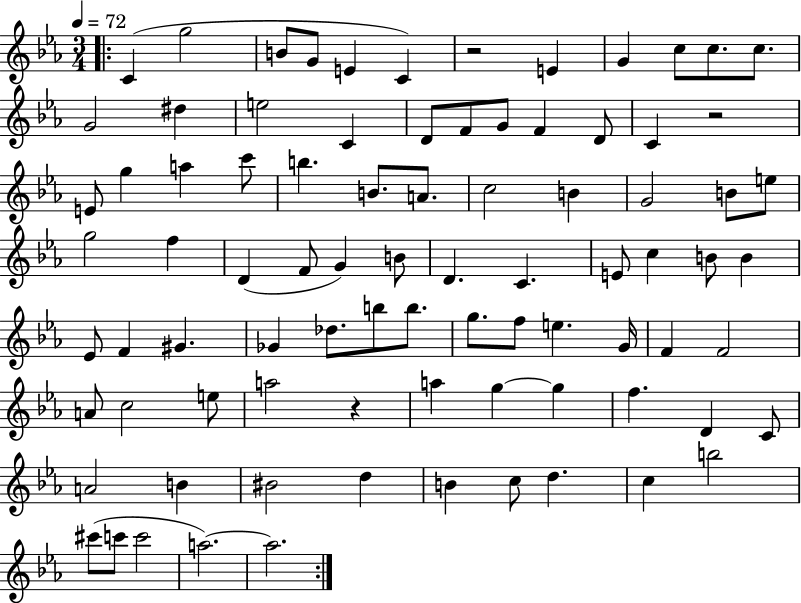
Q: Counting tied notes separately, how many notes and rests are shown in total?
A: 85